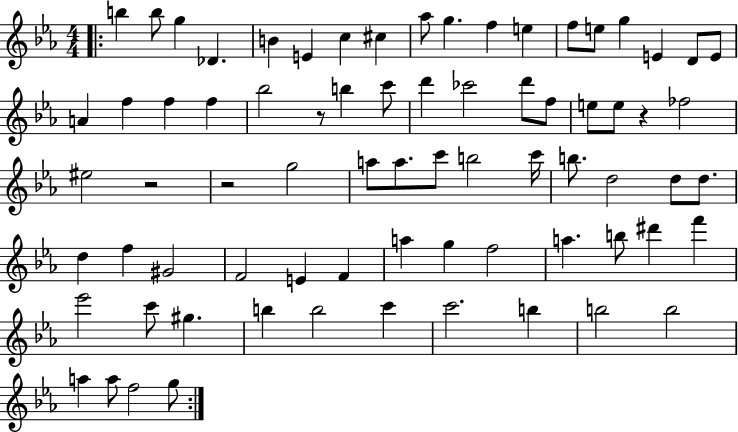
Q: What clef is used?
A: treble